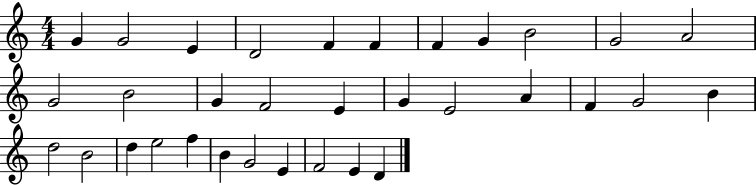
{
  \clef treble
  \numericTimeSignature
  \time 4/4
  \key c \major
  g'4 g'2 e'4 | d'2 f'4 f'4 | f'4 g'4 b'2 | g'2 a'2 | \break g'2 b'2 | g'4 f'2 e'4 | g'4 e'2 a'4 | f'4 g'2 b'4 | \break d''2 b'2 | d''4 e''2 f''4 | b'4 g'2 e'4 | f'2 e'4 d'4 | \break \bar "|."
}